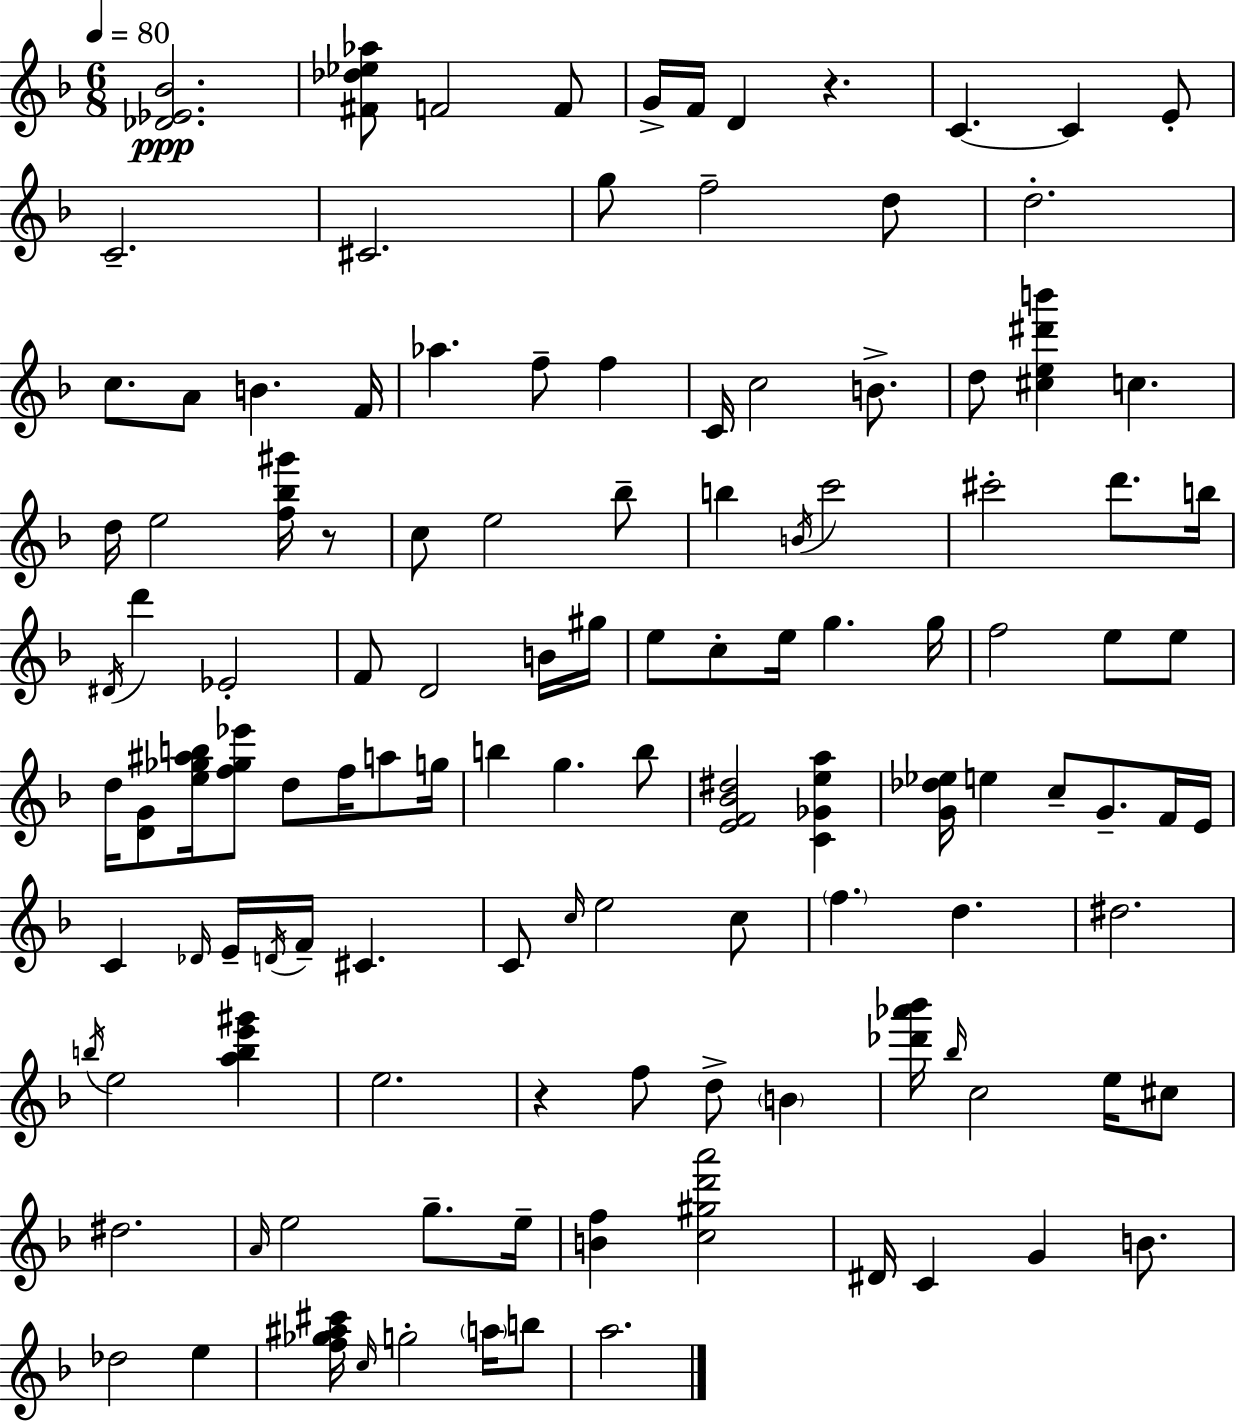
[Db4,Eb4,Bb4]/h. [F#4,Db5,Eb5,Ab5]/e F4/h F4/e G4/s F4/s D4/q R/q. C4/q. C4/q E4/e C4/h. C#4/h. G5/e F5/h D5/e D5/h. C5/e. A4/e B4/q. F4/s Ab5/q. F5/e F5/q C4/s C5/h B4/e. D5/e [C#5,E5,D#6,B6]/q C5/q. D5/s E5/h [F5,Bb5,G#6]/s R/e C5/e E5/h Bb5/e B5/q {B4/s} C6/h C#6/h D6/e. B5/s {D#4/s} D6/q Eb4/h F4/e D4/h B4/s G#5/s E5/e C5/e E5/s G5/q. G5/s F5/h E5/e E5/e D5/s [D4,G4]/e [E5,Gb5,A#5,B5]/s [F5,Gb5,Eb6]/e D5/e F5/s A5/e G5/s B5/q G5/q. B5/e [E4,F4,Bb4,D#5]/h [C4,Gb4,E5,A5]/q [G4,Db5,Eb5]/s E5/q C5/e G4/e. F4/s E4/s C4/q {Db4/s} E4/s {D4/s} F4/s C#4/q. C4/e {C5/s} E5/h C5/e F5/q. D5/q. D#5/h. {B5/s} E5/h [A5,B5,E6,G#6]/q E5/h. R/q F5/e D5/e B4/q [Db6,Ab6,Bb6]/s {Bb5/s} C5/h E5/s C#5/e D#5/h. {A4/s} E5/h G5/e. E5/s [B4,F5]/q [C5,G#5,D6,A6]/h D#4/s C4/q G4/q B4/e. Db5/h E5/q [F5,Gb5,A#5,C#6]/s {C5/s} G5/h A5/s B5/e A5/h.